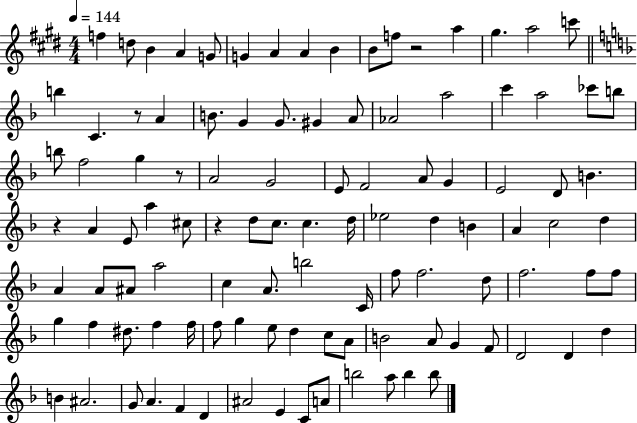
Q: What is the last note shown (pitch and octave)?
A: B5